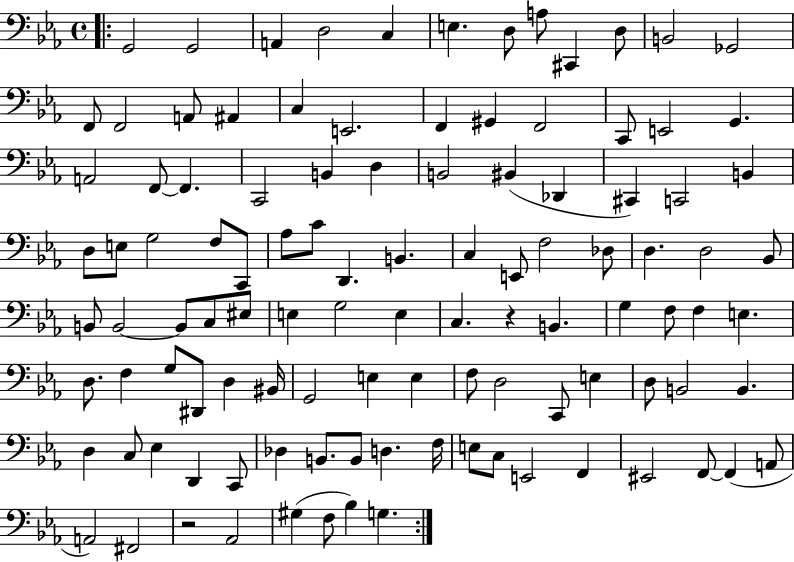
X:1
T:
M:C
L:1/8
K:Eb clef=bass
|: G,,4 G,,4 | =A,,2 D,4 C,2 | =E,3 D, =A, ^C,,2 D, | =B,,4 _G,,4 |
F,, F,,4 =A,, ^A,,2 | C,2 =E,,6 | F,,2 ^G,,2 F,,4 | C,, =E,,4 G,,3 |
=A,,4 F,,- F,,3 | C,,4 =B,,2 D,2 | =B,,4 (^B,,2 _D,,2 | ^C,,2) =C,,4 =B,,2 |
D, =E, G,4 F, C,, | A, C D,,3 =B,,3 | C,2 =E,, F,4 _D, | D,3 D,4 B,, |
=B,, =B,,4- =B,, C, ^E, | =E,2 G,4 =E,2 | C,3 z2 =B,,3 | G,2 F, F,2 =E,3 |
D,3/2 F,2 G, ^D,, =D,2 ^B,,/2 | G,,4 =E,2 =E,2 | F, D,4 C,, =E,2 | D, =B,,4 =B,,3 |
D,2 C, E,2 D,,2 C,, | _D,2 =B,,3/2 =B,, =D,3 F,/2 | =E, C, =E,,4 F,,2 | ^E,,4 F,,- (F,,2 =A,, |
=A,,4) ^F,,4 | z4 A,,4 | (^G,2 F, B,2) =G,3 :|